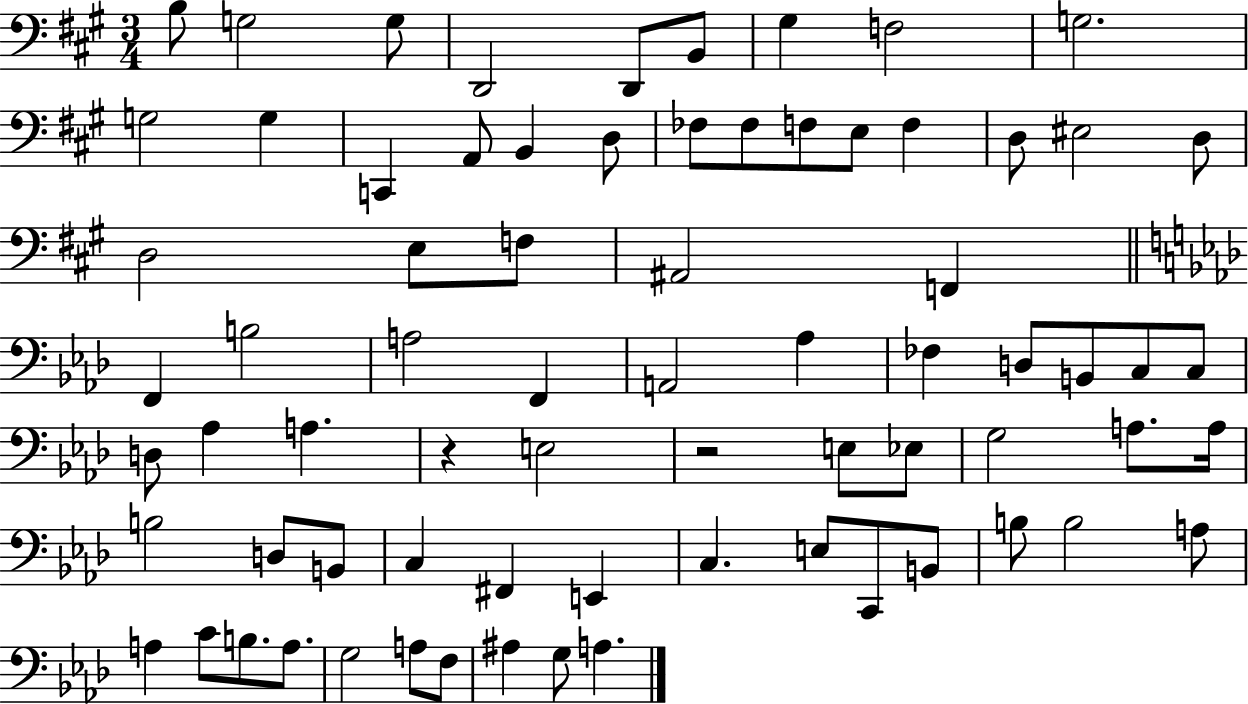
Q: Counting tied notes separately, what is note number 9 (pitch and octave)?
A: G3